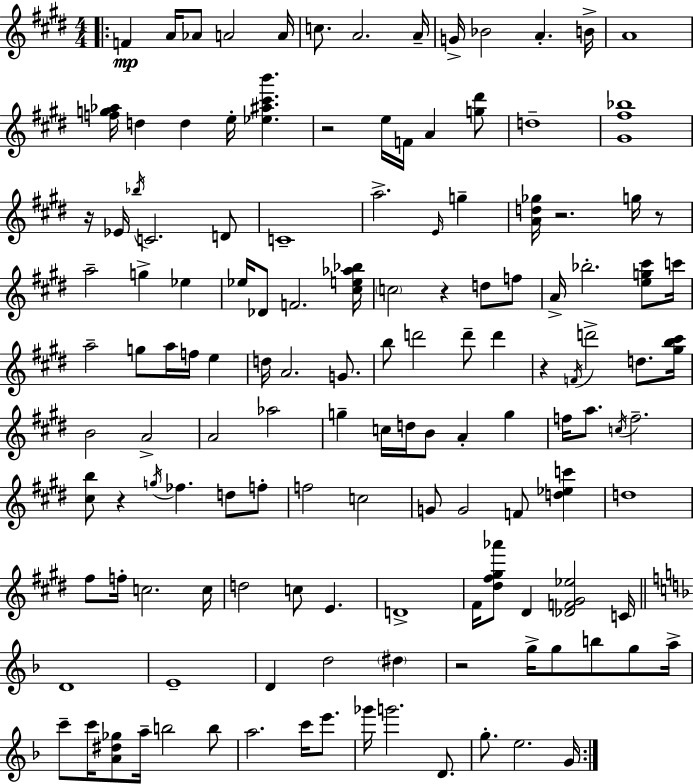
{
  \clef treble
  \numericTimeSignature
  \time 4/4
  \key e \major
  \repeat volta 2 { \bar ".|:" f'4\mp a'16 aes'8 a'2 a'16 | c''8. a'2. a'16-- | g'16-> bes'2 a'4.-. b'16-> | a'1 | \break <f'' g'' aes''>16 d''4 d''4 e''16-. <ees'' ais'' cis''' b'''>4. | r2 e''16 f'16 a'4 <g'' dis'''>8 | d''1-- | <gis' fis'' bes''>1 | \break r16 ees'16 \acciaccatura { bes''16 } c'2. d'8 | c'1-- | a''2.-> \grace { e'16 } g''4-- | <a' d'' ges''>16 r2. g''16 r8 | \break a''2-- g''4-> ees''4 | ees''16 des'8 f'2. <cis'' e'' aes'' bes''>16 | \parenthesize c''2 r4 d''8 f''8 | a'16-> bes''2.-. <e'' g'' cis'''>8 c'''16 | \break a''2-- g''8 a''16 f''16 e''4 | d''16 a'2. g'8. | b''8 d'''2 d'''8-- d'''4 | r4 \acciaccatura { f'16 } d'''2-> d''8. <gis'' b'' cis'''>16 | \break b'2 a'2-> | a'2 aes''2 | g''4-- c''16 d''16 b'8 a'4-. g''4 | f''16 a''8. \acciaccatura { c''16 } f''2.-- | \break <cis'' b''>8 r4 \acciaccatura { g''16 } fes''4. d''8 f''8-. | f''2 c''2 | g'8 g'2 f'8 <d'' ees'' c'''>4 | d''1 | \break fis''8 f''16-. c''2. c''16 | d''2 c''8 e'4. | d'1-> | fis'16 <dis'' fis'' gis'' aes'''>8 dis'4 <des' f' gis' ees''>2 c'16 | \break \bar "||" \break \key f \major d'1 | e'1-- | d'4 d''2 \parenthesize dis''4 | r2 g''16-> g''8 b''8 g''8 a''16-> | \break c'''8-- c'''16 <a' dis'' ges''>8 a''16-- b''2 b''8 | a''2. c'''16 e'''8. | ges'''16 g'''2. d'8. | g''8.-. e''2. g'16 | \break }
}